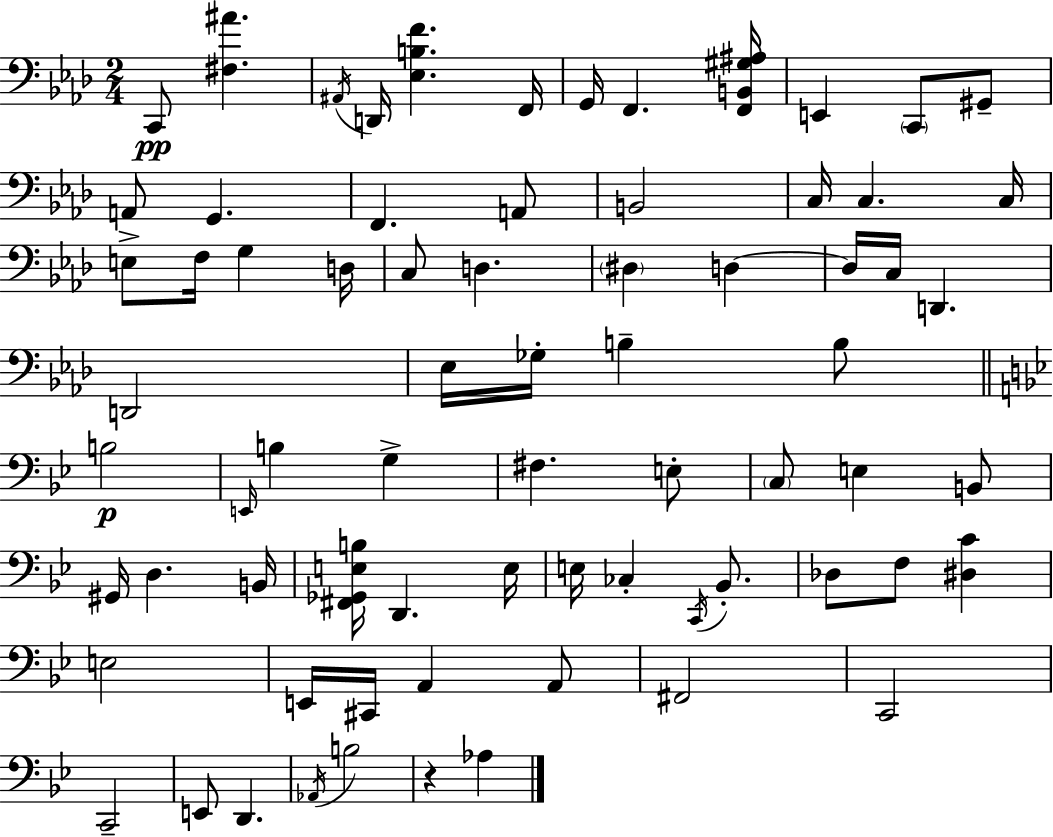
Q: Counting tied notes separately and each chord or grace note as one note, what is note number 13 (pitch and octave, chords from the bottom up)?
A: A2